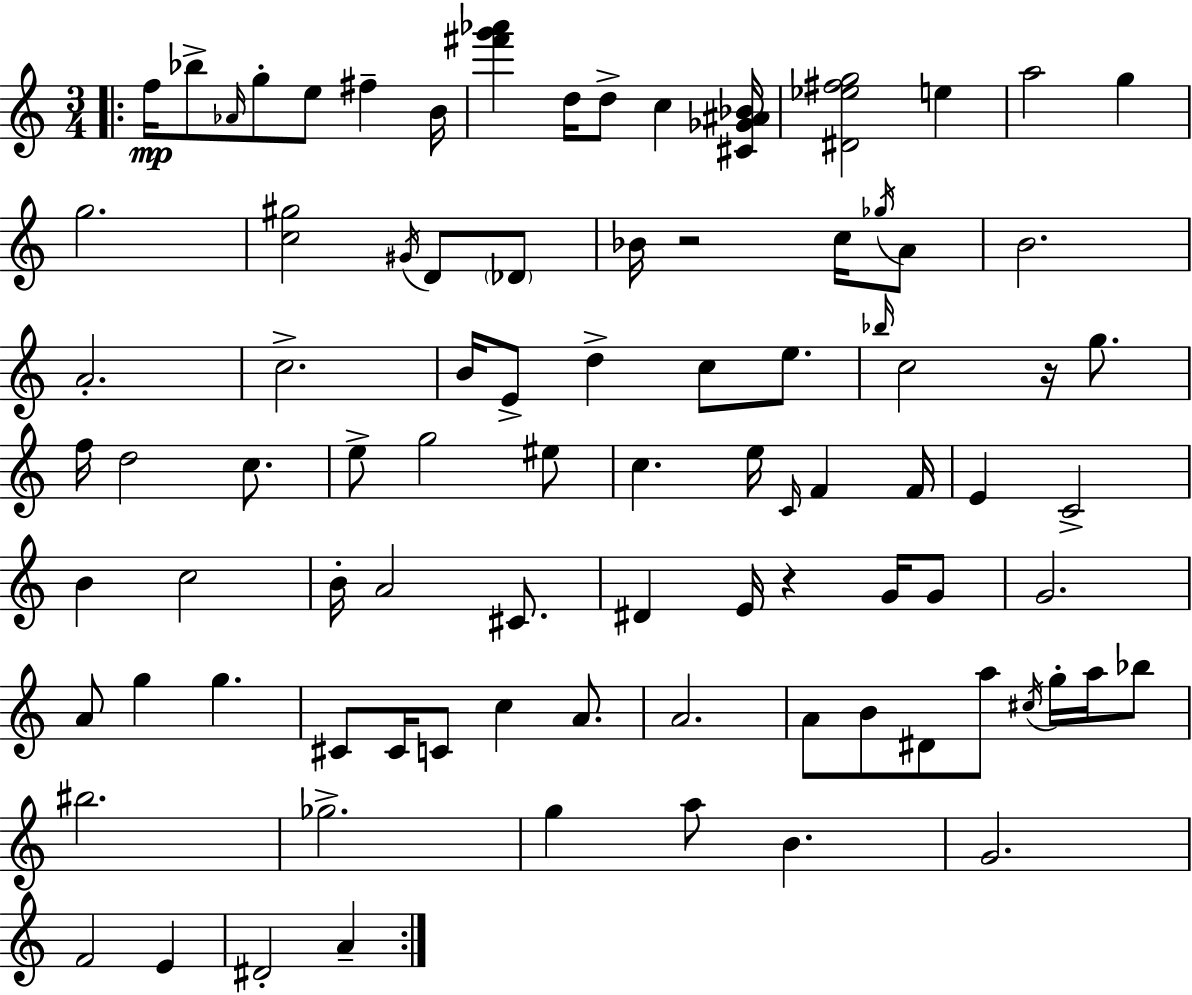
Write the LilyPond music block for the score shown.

{
  \clef treble
  \numericTimeSignature
  \time 3/4
  \key c \major
  \repeat volta 2 { \bar ".|:" f''16\mp bes''8-> \grace { aes'16 } g''8-. e''8 fis''4-- b'16 | <fis''' g''' aes'''>4 d''16 d''8-> c''4 <cis' ges' ais' bes'>16 | <dis' ees'' fis'' g''>2 e''4 | a''2 g''4 | \break g''2. | <c'' gis''>2 \acciaccatura { gis'16 } d'8 \parenthesize des'8 | bes'16 r2 c''16 \acciaccatura { ges''16 } a'8 | b'2. | \break a'2.-. | c''2.-> | b'16 e'8-> d''4-> c''8 e''8. | \grace { bes''16 } c''2 r16 g''8. | \break f''16 d''2 c''8. | e''8-> g''2 eis''8 | c''4. e''16 \grace { c'16 } f'4 f'16 | e'4 c'2-> | \break b'4 c''2 | b'16-. a'2 cis'8. | dis'4 e'16 r4 g'16 g'8 | g'2. | \break a'8 g''4 g''4. | cis'8 cis'16 c'8 c''4 a'8. | a'2. | a'8 b'8 dis'8 a''8 \acciaccatura { cis''16 } g''16-. a''16 bes''8 | \break bis''2. | ges''2.-> | g''4 a''8 b'4. | g'2. | \break f'2 e'4 | dis'2-. a'4-- | }
}